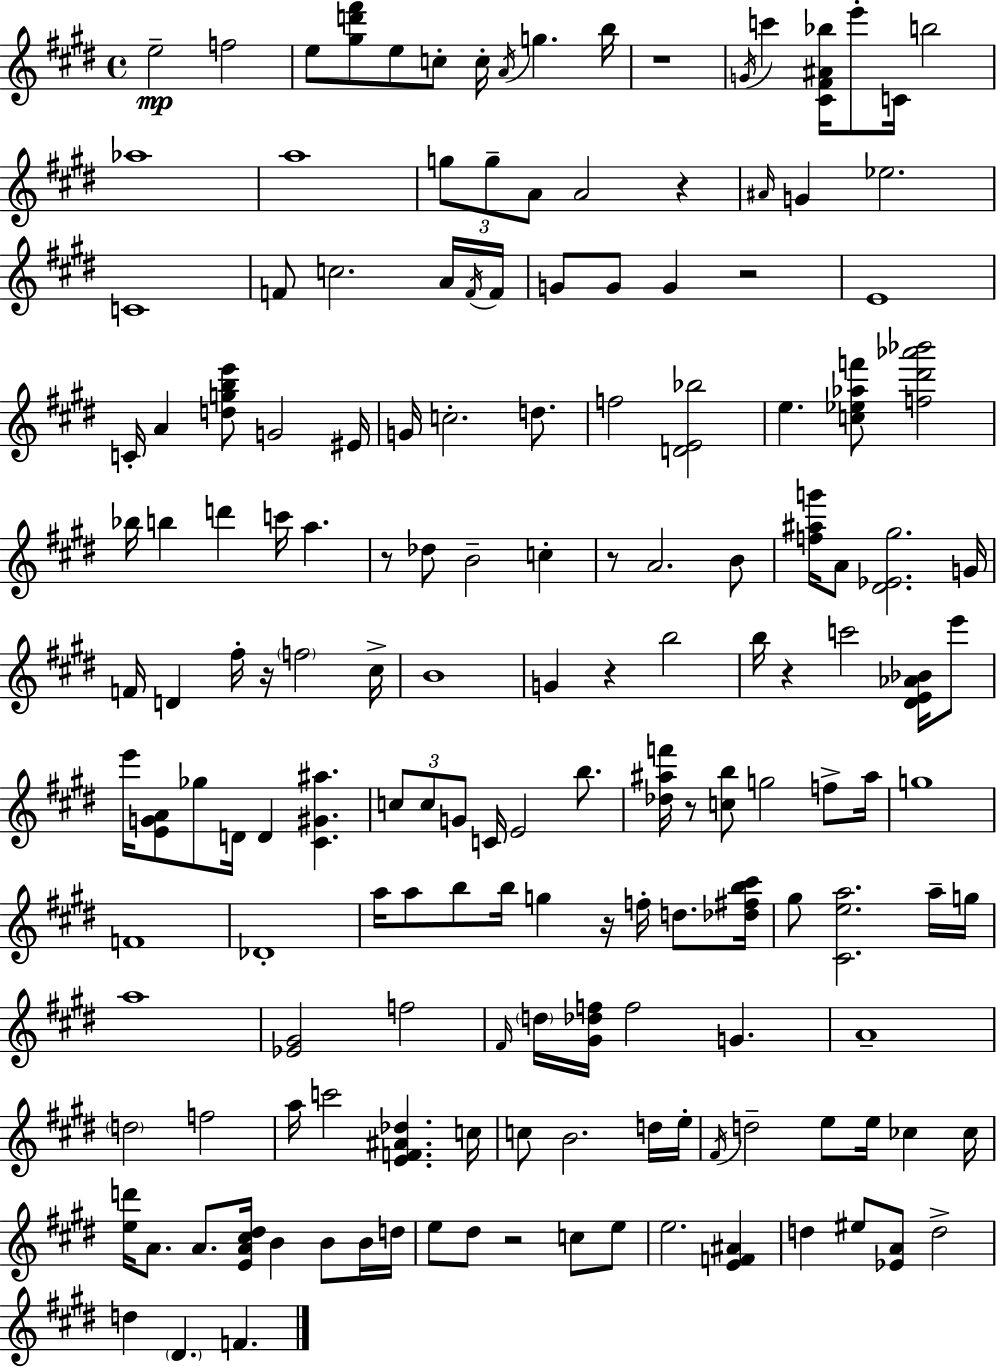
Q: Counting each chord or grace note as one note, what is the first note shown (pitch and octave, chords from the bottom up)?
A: E5